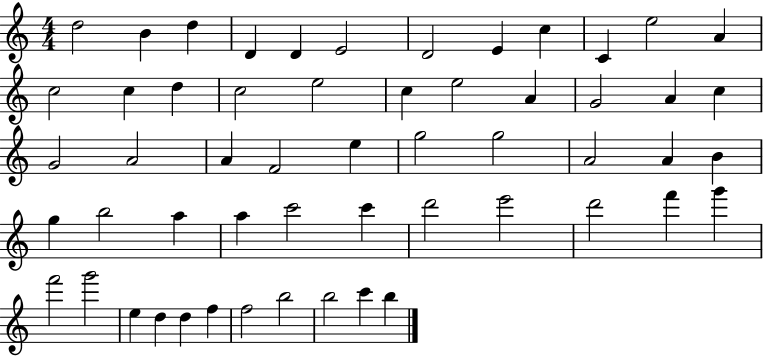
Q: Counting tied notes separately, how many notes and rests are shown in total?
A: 55